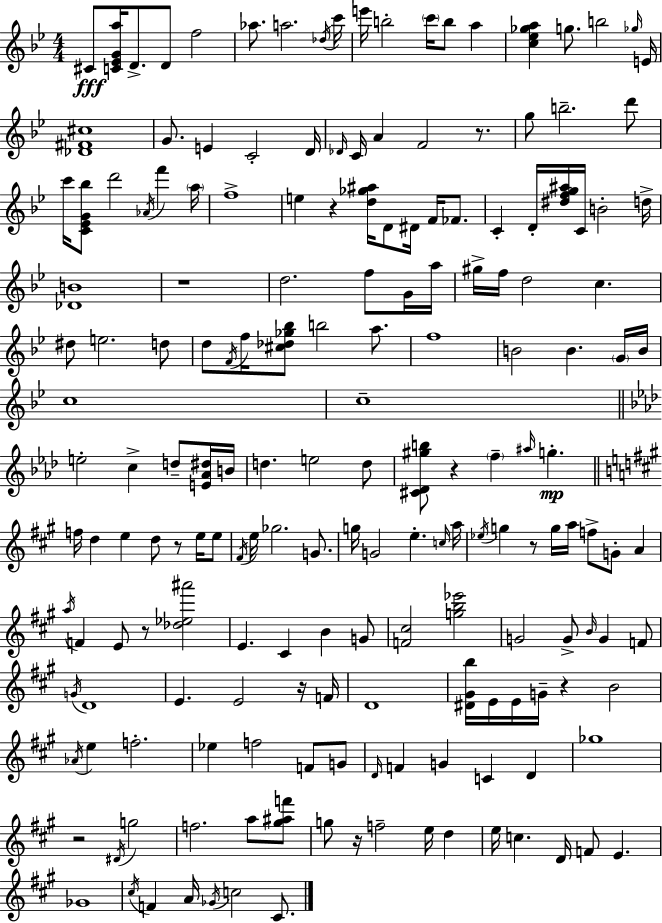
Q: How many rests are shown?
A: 11